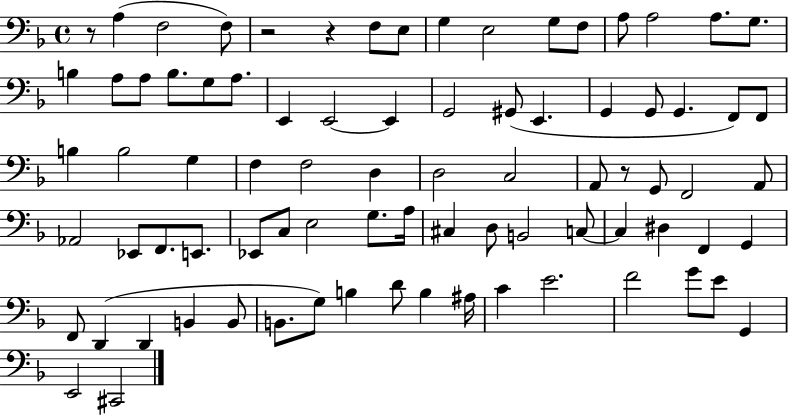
R/e A3/q F3/h F3/e R/h R/q F3/e E3/e G3/q E3/h G3/e F3/e A3/e A3/h A3/e. G3/e. B3/q A3/e A3/e B3/e. G3/e A3/e. E2/q E2/h E2/q G2/h G#2/e E2/q. G2/q G2/e G2/q. F2/e F2/e B3/q B3/h G3/q F3/q F3/h D3/q D3/h C3/h A2/e R/e G2/e F2/h A2/e Ab2/h Eb2/e F2/e. E2/e. Eb2/e C3/e E3/h G3/e. A3/s C#3/q D3/e B2/h C3/e C3/q D#3/q F2/q G2/q F2/e D2/q D2/q B2/q B2/e B2/e. G3/e B3/q D4/e B3/q A#3/s C4/q E4/h. F4/h G4/e E4/e G2/q E2/h C#2/h